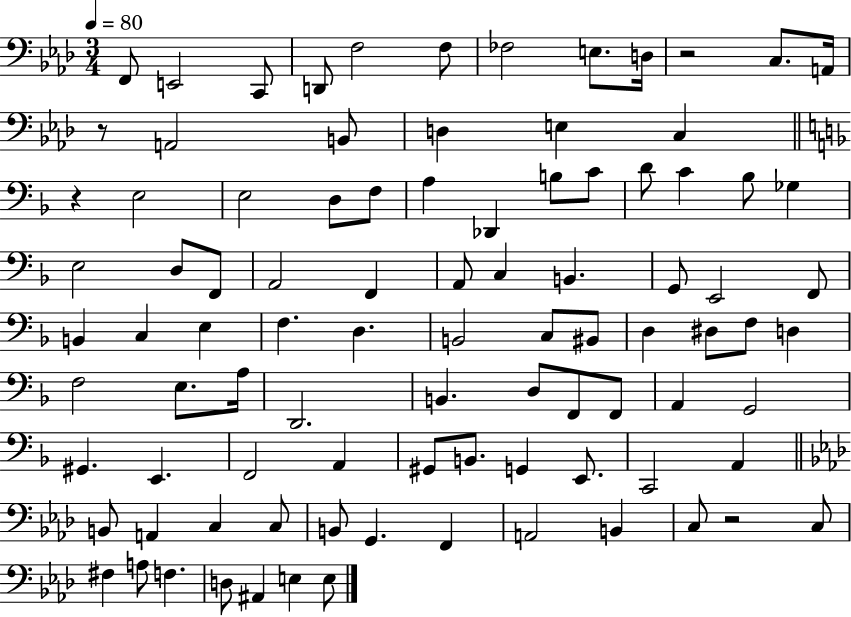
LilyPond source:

{
  \clef bass
  \numericTimeSignature
  \time 3/4
  \key aes \major
  \tempo 4 = 80
  f,8 e,2 c,8 | d,8 f2 f8 | fes2 e8. d16 | r2 c8. a,16 | \break r8 a,2 b,8 | d4 e4 c4 | \bar "||" \break \key f \major r4 e2 | e2 d8 f8 | a4 des,4 b8 c'8 | d'8 c'4 bes8 ges4 | \break e2 d8 f,8 | a,2 f,4 | a,8 c4 b,4. | g,8 e,2 f,8 | \break b,4 c4 e4 | f4. d4. | b,2 c8 bis,8 | d4 dis8 f8 d4 | \break f2 e8. a16 | d,2. | b,4. d8 f,8 f,8 | a,4 g,2 | \break gis,4. e,4. | f,2 a,4 | gis,8 b,8. g,4 e,8. | c,2 a,4 | \break \bar "||" \break \key aes \major b,8 a,4 c4 c8 | b,8 g,4. f,4 | a,2 b,4 | c8 r2 c8 | \break fis4 a8 f4. | d8 ais,4 e4 e8 | \bar "|."
}